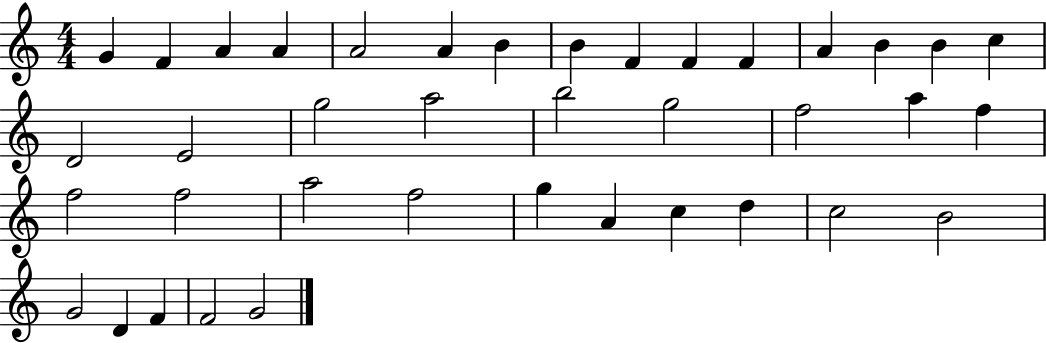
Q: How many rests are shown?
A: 0